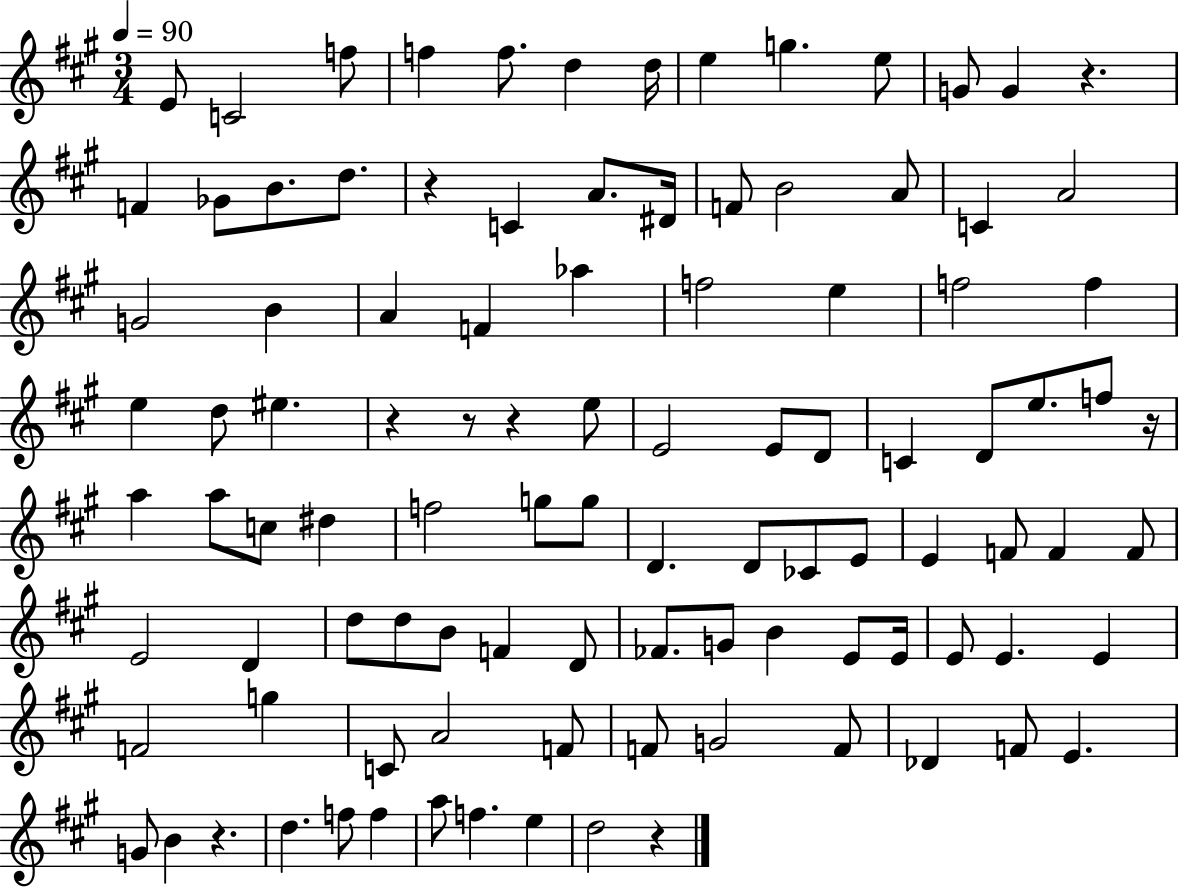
X:1
T:
M:3/4
L:1/8
Q:1/4=90
K:A
E =C4 =f | =f2 =f3/2 d2 d/2 | e2 =g3 e | =G =G2 z3 |
=F2 _G B3/2 d3/2 | z2 =C2 A3/2 ^D/2 | =F B4 A | =C2 A4 |
=G4 B2 | A2 =F2 _a2 | =f4 e2 | =f4 =f2 |
e2 d ^e3 | z2 z z2 e | E4 E D | =C2 D e3/2 =f z/2 |
a2 a =c ^d2 | =f4 =g =g | D3 D _C E | E2 =F =F2 =F |
E4 D2 | d d B =F2 D | _F3/2 =G B2 E E/2 | E E3 E2 |
=F4 =g2 | =C A4 =F | =F =G4 =F | _D2 =F E3 |
=G B2 z3 | d3 =f =f2 | a =f3 e2 | d4 z2 |]